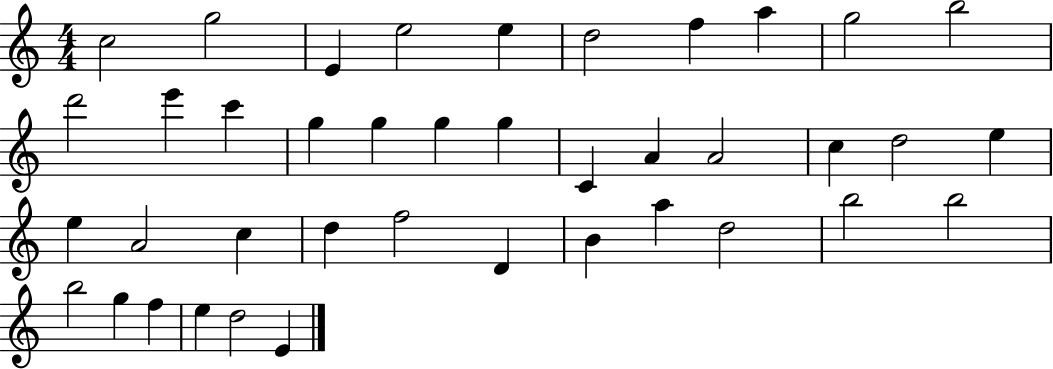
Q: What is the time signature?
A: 4/4